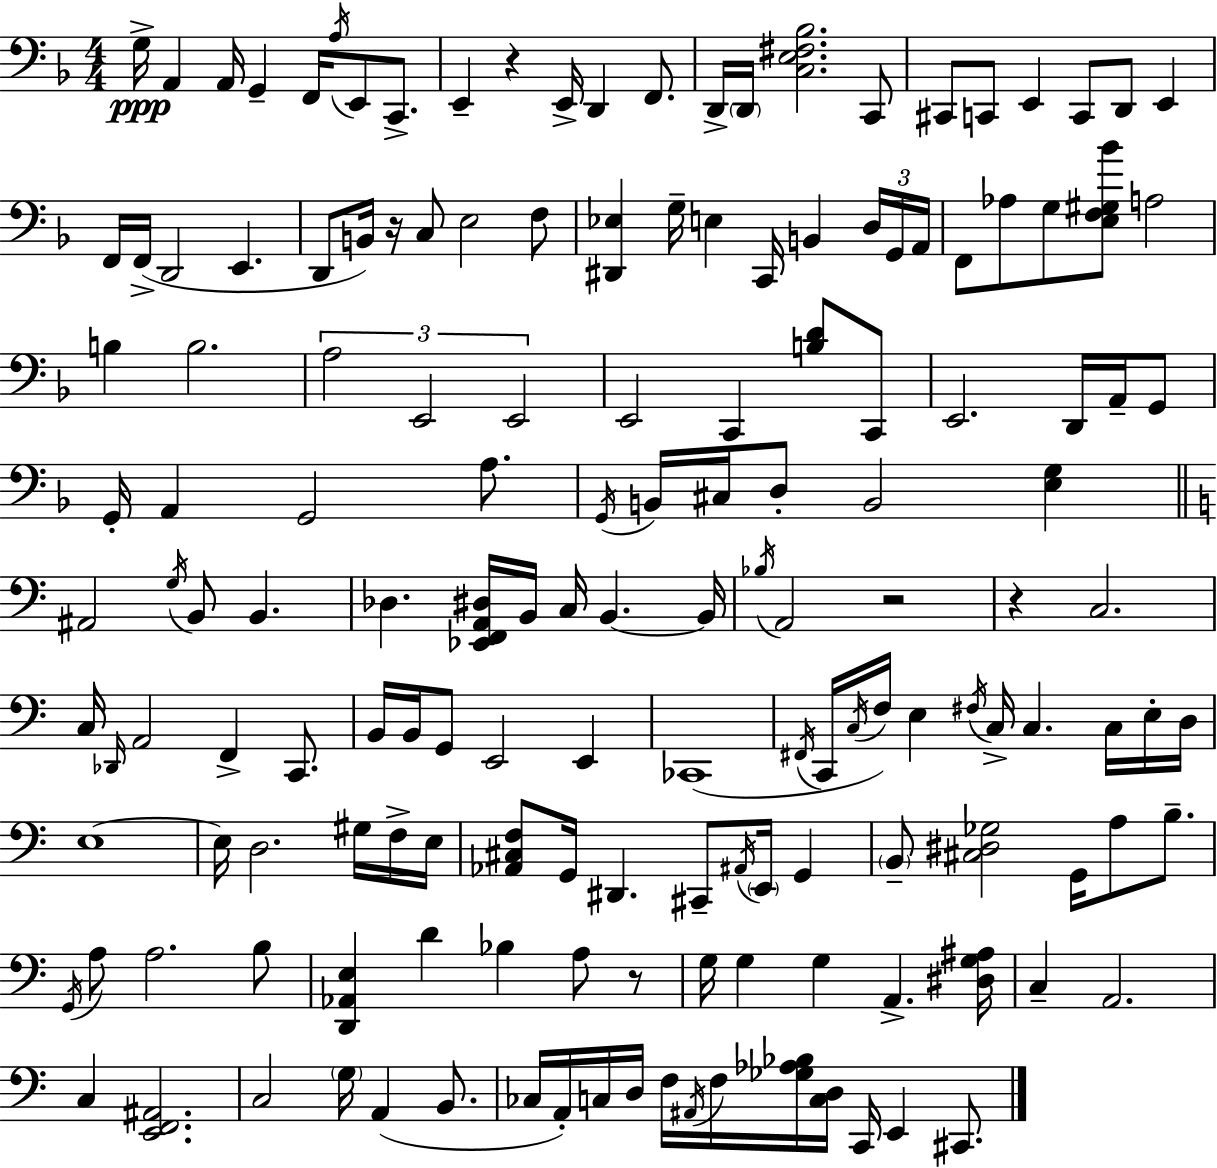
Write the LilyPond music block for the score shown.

{
  \clef bass
  \numericTimeSignature
  \time 4/4
  \key d \minor
  g16->\ppp a,4 a,16 g,4-- f,16 \acciaccatura { a16 } e,8 c,8.-> | e,4-- r4 e,16-> d,4 f,8. | d,16-> \parenthesize d,16 <c e fis bes>2. c,8 | cis,8 c,8 e,4 c,8 d,8 e,4 | \break f,16 f,16->( d,2 e,4. | d,8 b,16) r16 c8 e2 f8 | <dis, ees>4 g16-- e4 c,16 b,4 \tuplet 3/2 { d16 g,16 a,16 } | f,8 aes8 g8 <e f gis bes'>8 a2 | \break b4 b2. | \tuplet 3/2 { a2 e,2 e,2 } | e,2 c,4 <b d'>8 c,8 | e,2. d,16 a,16-- g,8 | \break g,16-. a,4 g,2 a8. | \acciaccatura { g,16 } b,16 cis16 d8-. b,2 <e g>4 | \bar "||" \break \key c \major ais,2 \acciaccatura { g16 } b,8 b,4. | des4. <ees, f, a, dis>16 b,16 c16 b,4.~ b,16 | \acciaccatura { bes16 } a,2 r2 | r4 c2. | \break c16 \grace { des,16 } a,2 f,4-> c,8. | b,16 b,16 g,8 e,2 e,4 | ces,1( | \acciaccatura { fis,16 } c,16 \acciaccatura { c16 }) f16 e4 \acciaccatura { fis16 } c16-> c4. c16 e16-. d16 | \break e1~ | e16 d2. gis16 f16-> e16 | <aes, cis f>8 g,16 dis,4. cis,8-- \acciaccatura { ais,16 } \parenthesize e,16 g,4 | \parenthesize b,8-- <cis dis ges>2 g,16 a8 b8.-- | \break \acciaccatura { g,16 } a8 a2. b8 | <d, aes, e>4 d'4 bes4 a8 r8 | g16 g4 g4 a,4.-> <dis g ais>16 | c4-- a,2. | \break c4 <e, f, ais,>2. | c2 \parenthesize g16 a,4( b,8. | ces16 a,16-.) c16 d16 f16 \acciaccatura { ais,16 } f16 <ges aes bes>16 <c d>16 c,16 e,4 cis,8. | \bar "|."
}